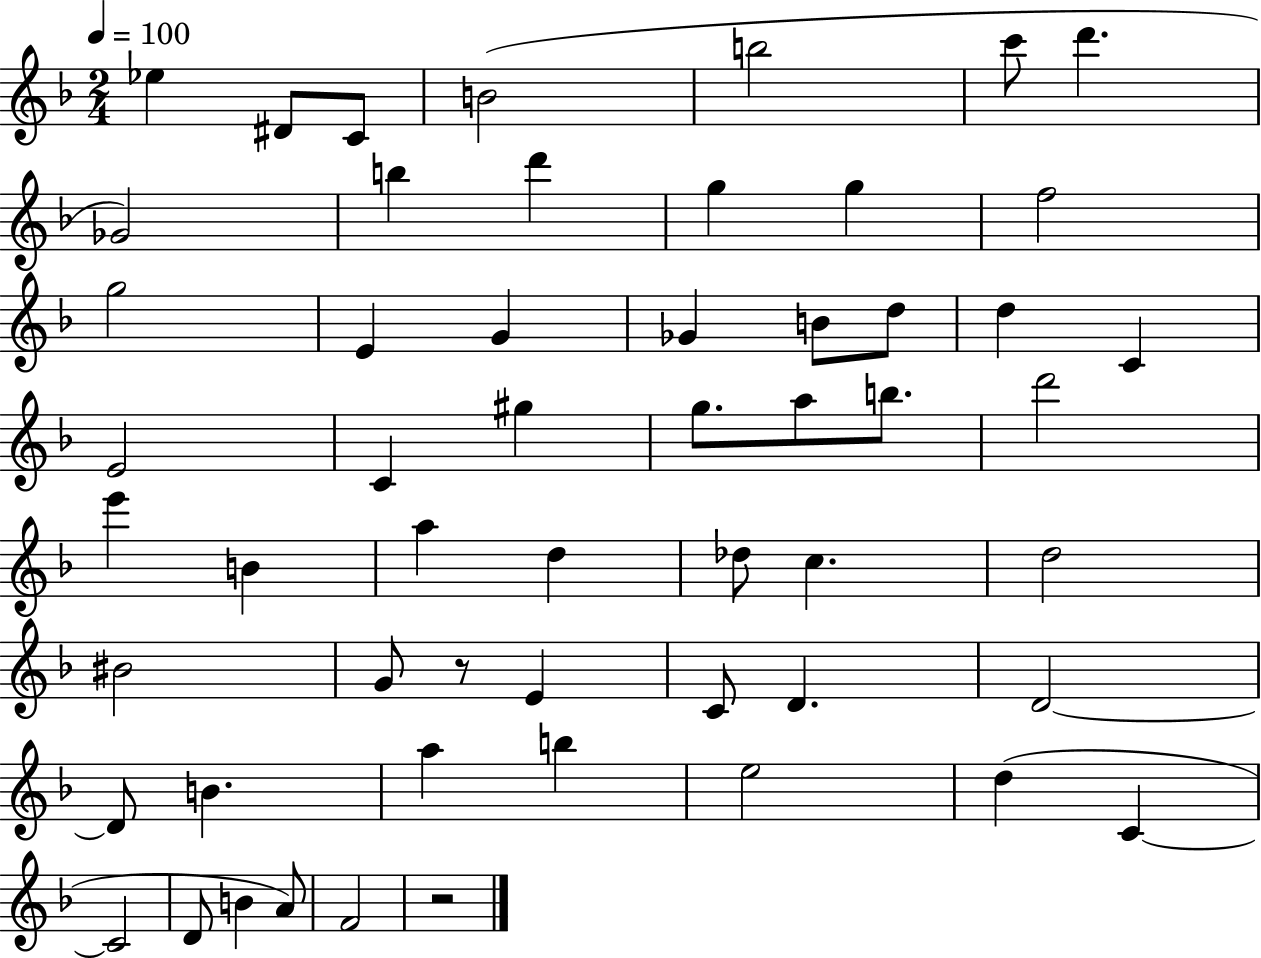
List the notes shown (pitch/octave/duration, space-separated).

Eb5/q D#4/e C4/e B4/h B5/h C6/e D6/q. Gb4/h B5/q D6/q G5/q G5/q F5/h G5/h E4/q G4/q Gb4/q B4/e D5/e D5/q C4/q E4/h C4/q G#5/q G5/e. A5/e B5/e. D6/h E6/q B4/q A5/q D5/q Db5/e C5/q. D5/h B#4/h G4/e R/e E4/q C4/e D4/q. D4/h D4/e B4/q. A5/q B5/q E5/h D5/q C4/q C4/h D4/e B4/q A4/e F4/h R/h